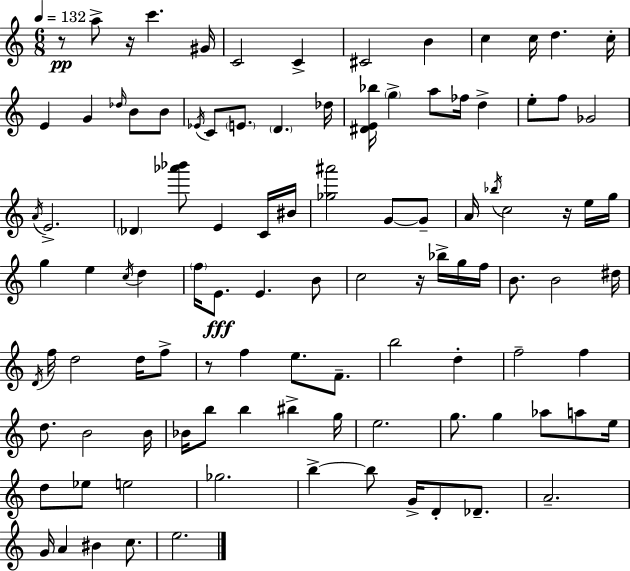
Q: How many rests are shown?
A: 5